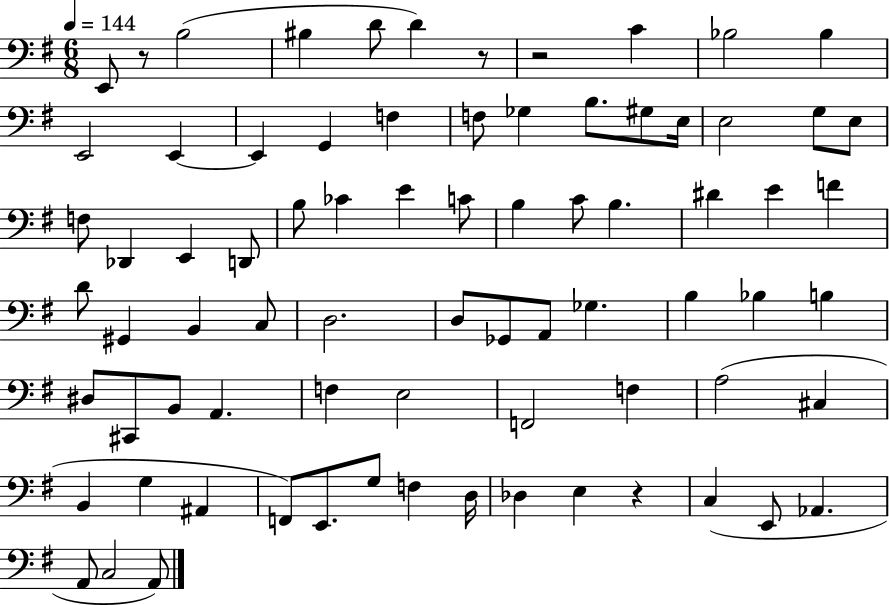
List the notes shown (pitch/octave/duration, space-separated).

E2/e R/e B3/h B#3/q D4/e D4/q R/e R/h C4/q Bb3/h Bb3/q E2/h E2/q E2/q G2/q F3/q F3/e Gb3/q B3/e. G#3/e E3/s E3/h G3/e E3/e F3/e Db2/q E2/q D2/e B3/e Cb4/q E4/q C4/e B3/q C4/e B3/q. D#4/q E4/q F4/q D4/e G#2/q B2/q C3/e D3/h. D3/e Gb2/e A2/e Gb3/q. B3/q Bb3/q B3/q D#3/e C#2/e B2/e A2/q. F3/q E3/h F2/h F3/q A3/h C#3/q B2/q G3/q A#2/q F2/e E2/e. G3/e F3/q D3/s Db3/q E3/q R/q C3/q E2/e Ab2/q. A2/e C3/h A2/e